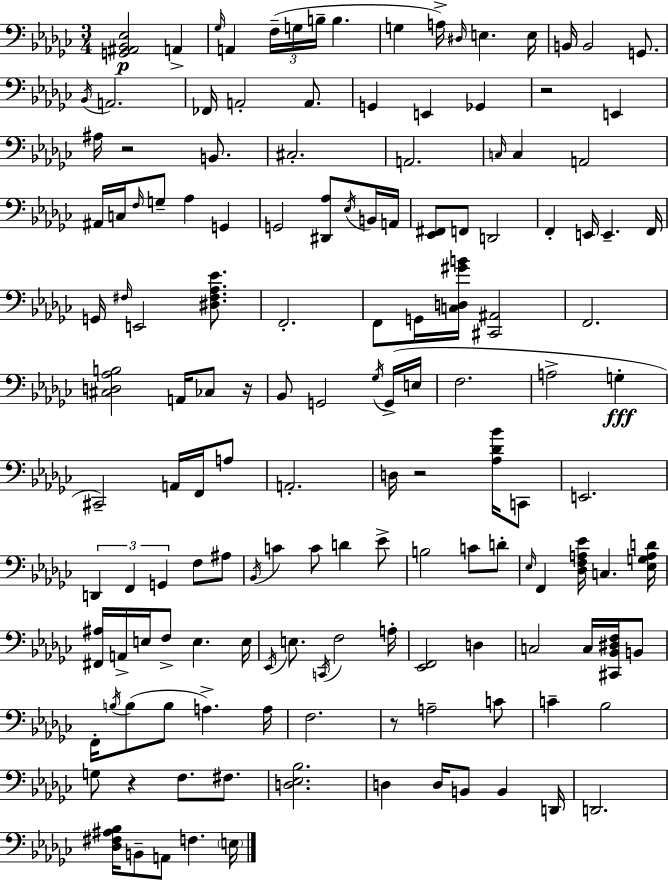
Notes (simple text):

[G2,A#2,Bb2,Eb3]/h A2/q {Gb3/s} A2/q 3(F3/s G3/s B3/s) B3/q. G3/q A3/s {D#3/s} E3/q. E3/s B2/s B2/h G2/e. {Bb2/s} A2/h. Fb2/s A2/h A2/e. G2/q E2/q Gb2/q R/h E2/q A#3/s R/h B2/e. C#3/h. A2/h. {C3/s} C3/q A2/h A#2/s C3/s {F3/s} G3/e Ab3/q G2/q G2/h [D#2,Ab3]/e {Eb3/s} B2/s A2/s [Eb2,F#2]/e F2/e D2/h F2/q E2/s E2/q. F2/s G2/s {F#3/s} E2/h [D#3,F#3,Ab3,Eb4]/e. F2/h. F2/e G2/s [C3,D3,G#4,B4]/s [C#2,A#2]/h F2/h. [C#3,D3,Ab3,B3]/h A2/s Cb3/e R/s Bb2/e G2/h {Gb3/s} G2/s E3/s F3/h. A3/h G3/q C#2/h A2/s F2/s A3/e A2/h. D3/s R/h [Ab3,Db4,Bb4]/s C2/e E2/h. 3(D2/q F2/q G2/q) F3/e A#3/e {Bb2/s} C4/q C4/e D4/q Eb4/e B3/h C4/e D4/e {Eb3/s} F2/q [Db3,F3,A3,Eb4]/s C3/q. [Eb3,G3,A3,D4]/s [F#2,A#3]/s A2/s E3/s F3/e E3/q. E3/s {Eb2/s} E3/e. {C2/s} F3/h A3/s [Eb2,F2]/h D3/q C3/h C3/s [C#2,Bb2,D#3,F3]/s B2/e F2/s {B3/s} B3/e B3/e A3/q. A3/s F3/h. R/e A3/h C4/e C4/q Bb3/h G3/e R/q F3/e. F#3/e. [D3,Eb3,Bb3]/h. D3/q D3/s B2/e B2/q D2/s D2/h. [Db3,F#3,A#3,Bb3]/s B2/e A2/e F3/q. E3/s